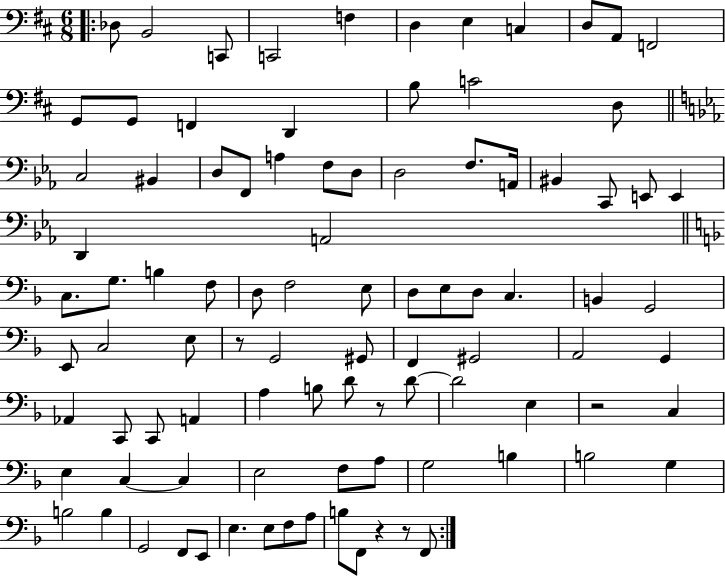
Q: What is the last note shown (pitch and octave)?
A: F2